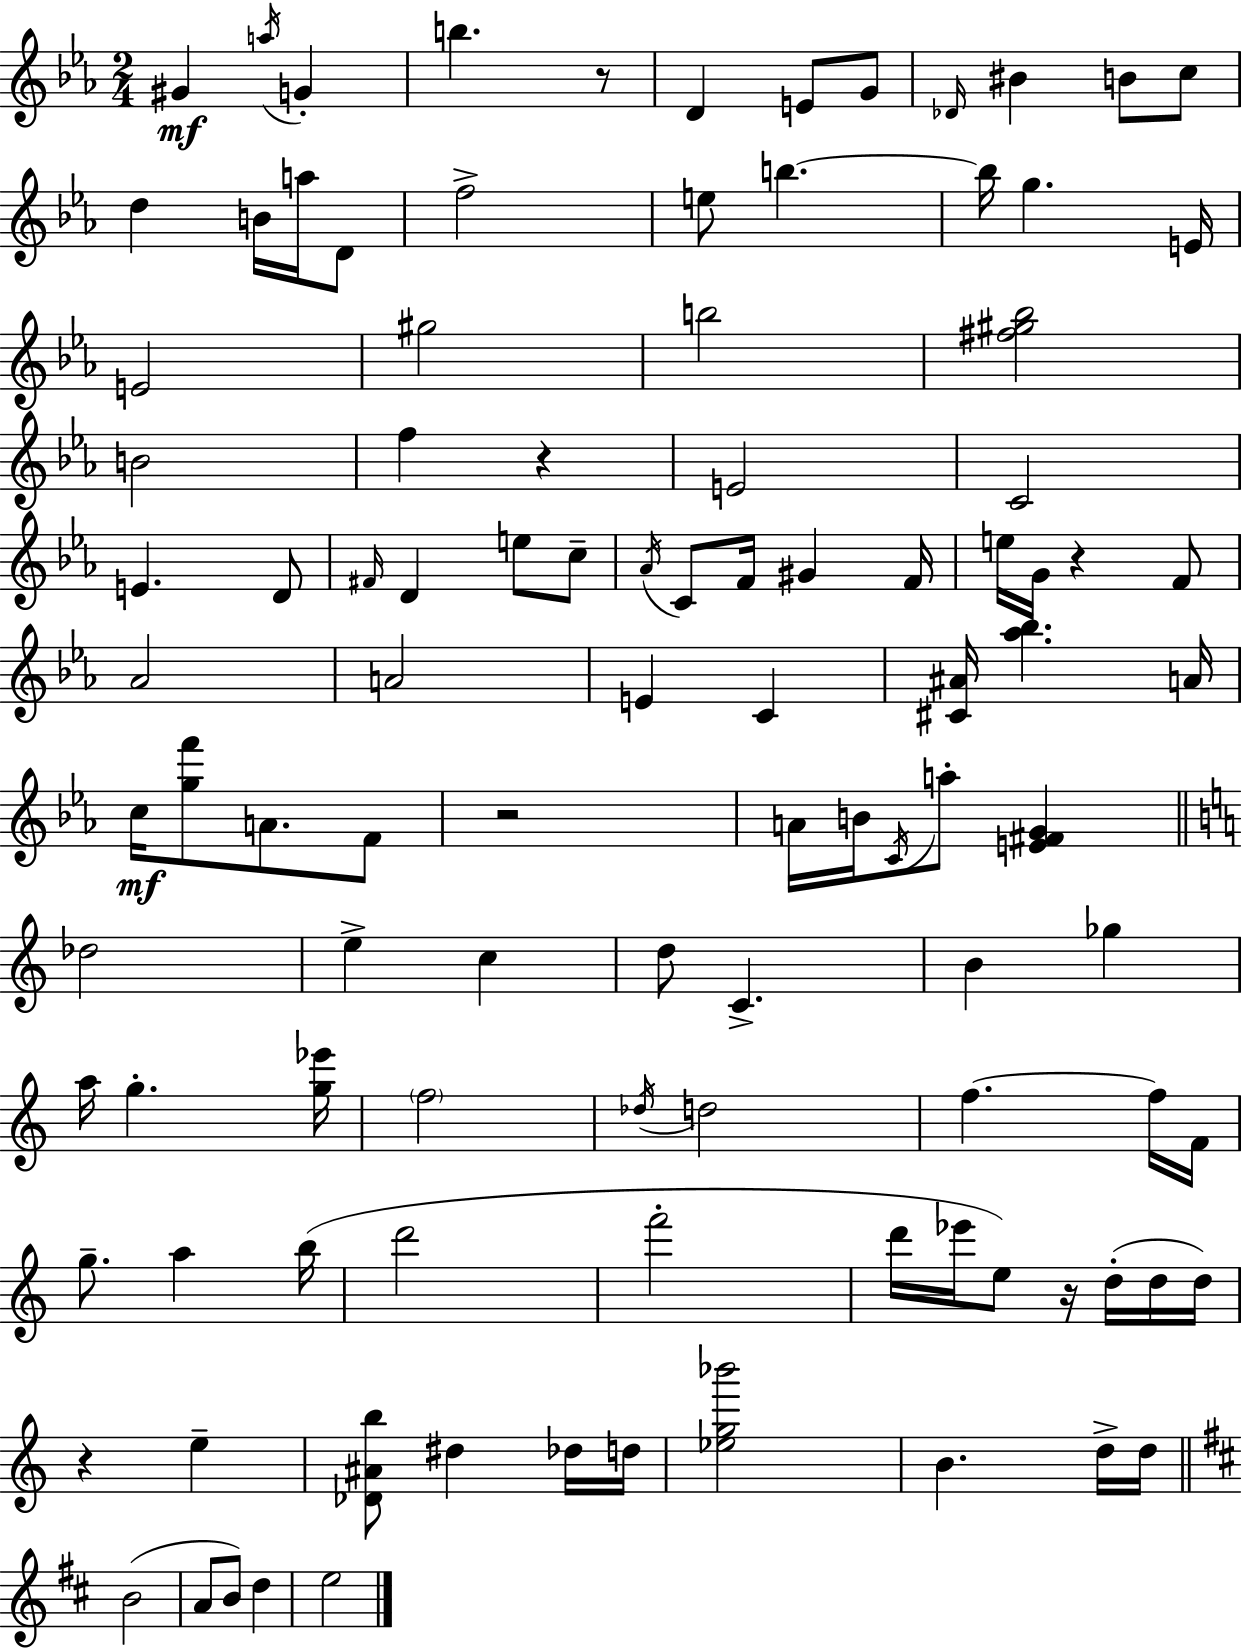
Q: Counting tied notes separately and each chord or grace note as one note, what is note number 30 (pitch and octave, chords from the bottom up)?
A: E4